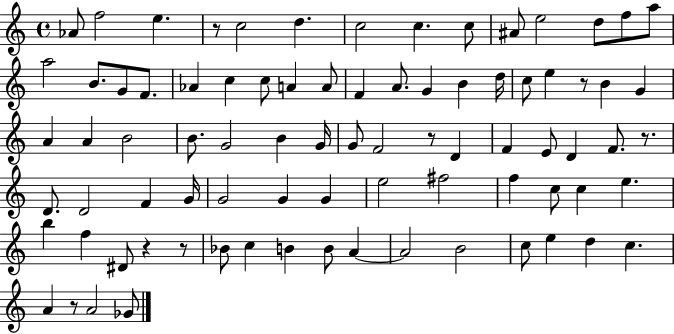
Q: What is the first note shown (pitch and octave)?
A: Ab4